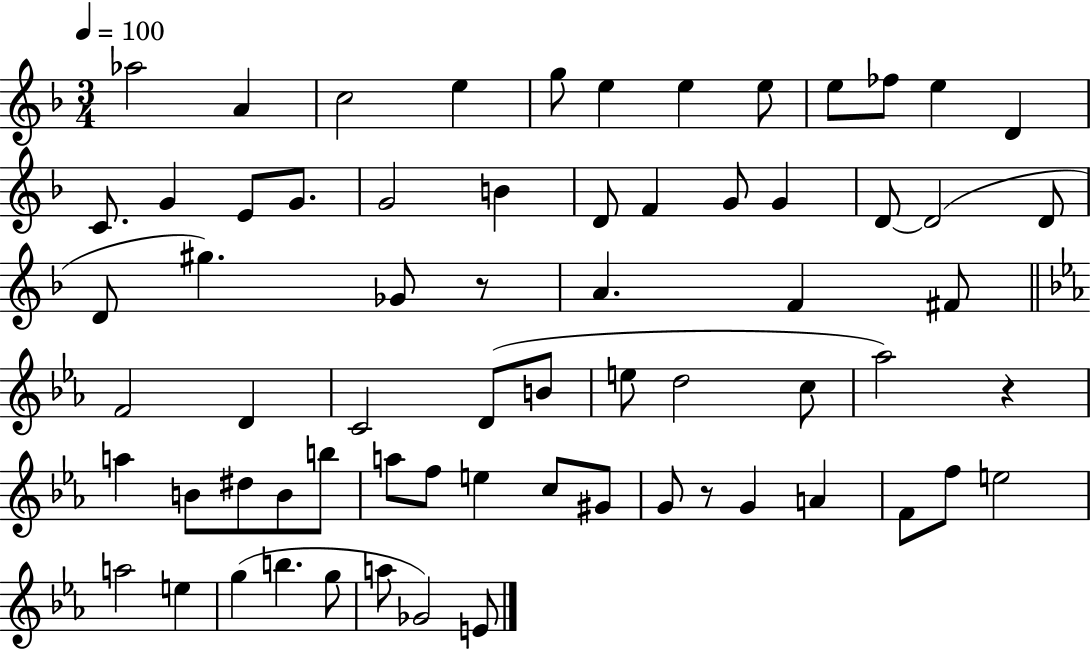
X:1
T:
M:3/4
L:1/8
Q:1/4=100
K:F
_a4 =A2 | c4 e2 | g e2 e2 e | e _f e2 D2 |
C3/2 G2 E G3/2 | G4 =B2 | D F2 G G2 | D- (D4 D |
D ^g3) _G z | A3 F2 ^F ||
K:Eb
F4 D2 | C4 (D =B | =e d4 c | a4) z2 |
=a2 =B ^d =B =b | =a f =e2 c ^G | G z G2 =A2 | F f =e4 |
=a4 =e2 | (g2 =b3 g | =a _G4) =E |]